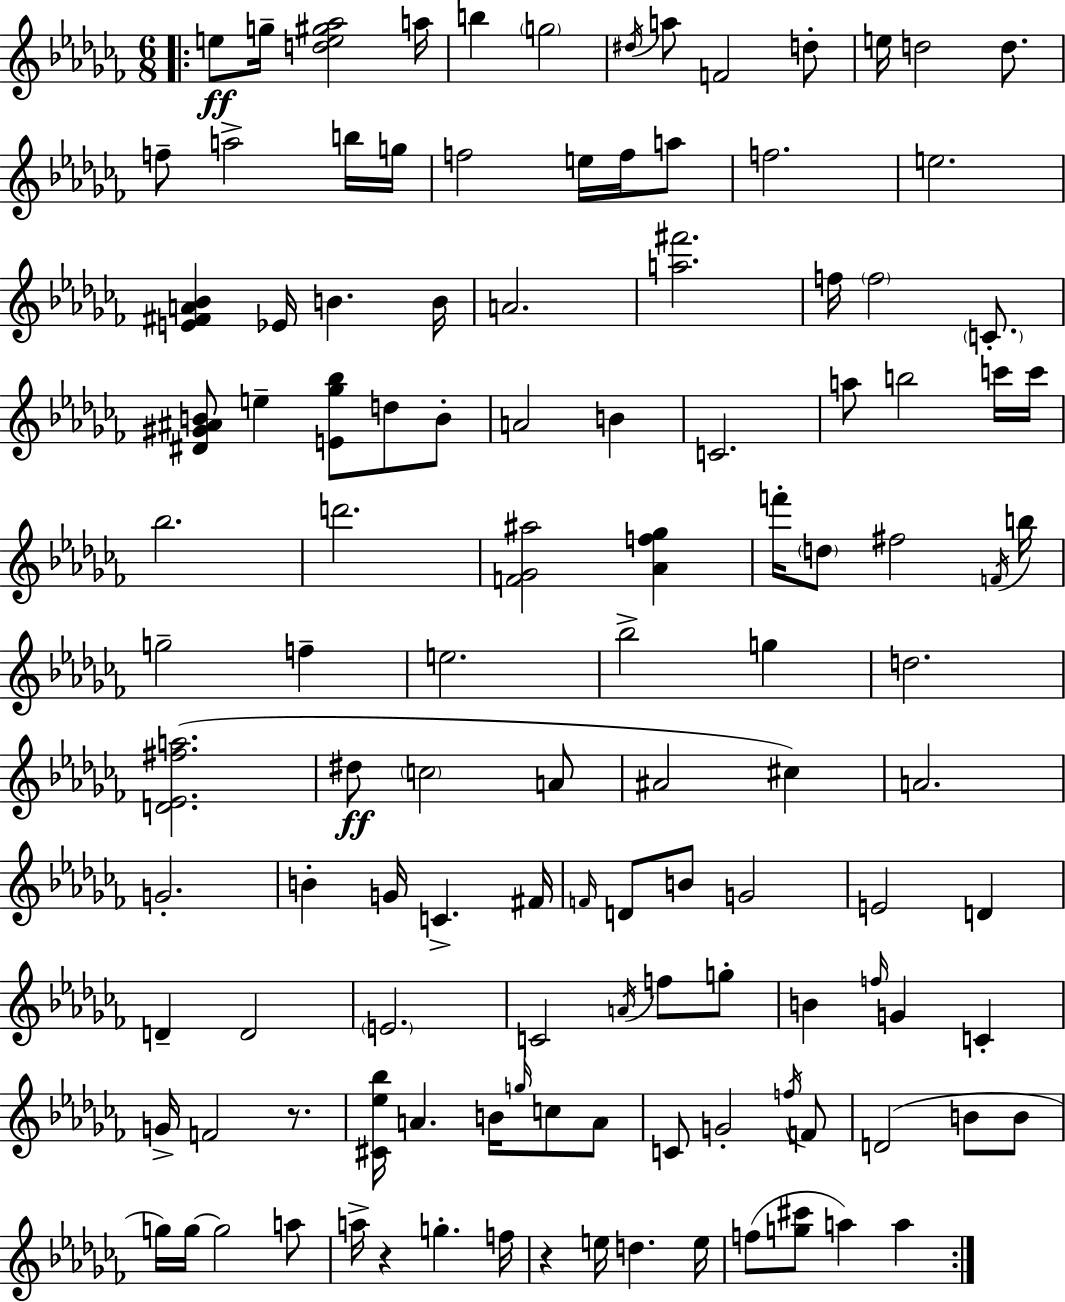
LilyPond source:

{
  \clef treble
  \numericTimeSignature
  \time 6/8
  \key aes \minor
  \repeat volta 2 { \bar ".|:" e''8\ff g''16-- <d'' e'' gis'' aes''>2 a''16 | b''4 \parenthesize g''2 | \acciaccatura { dis''16 } a''8 f'2 d''8-. | e''16 d''2 d''8. | \break f''8-- a''2-> b''16 g''16 | f''2 e''16 f''16 a''8 | f''2. | e''2. | \break <e' fis' a' bes'>4 ees'16 b'4. b'16 | a'2. | <a'' fis'''>2. | f''16 \parenthesize f''2 \parenthesize c'8.-. | \break <dis' gis' ais' b'>8 e''4-- <e' ges'' bes''>8 d''8 b'8-. | a'2 b'4 | c'2. | a''8 b''2 c'''16 c'''16 | \break bes''2. | d'''2. | <f' ges' ais''>2 <aes' f'' ges''>4 | f'''16-. \parenthesize d''8 fis''2 \acciaccatura { f'16 } b''16 | \break g''2-- f''4-- | e''2. | bes''2-> g''4 | d''2. | \break <d' ees' fis'' a''>2.( | dis''8\ff \parenthesize c''2 a'8 | ais'2 cis''4) | a'2. | \break g'2.-. | b'4-. g'16 c'4.-> fis'16 | \grace { f'16 } d'8 b'8 g'2 | e'2 d'4 | \break d'4-- d'2 | \parenthesize e'2. | c'2 \acciaccatura { a'16 } f''8 g''8-. | b'4 \grace { f''16 } g'4 c'4-. | \break g'16-> f'2 r8. | <cis' ees'' bes''>16 a'4. b'16 \grace { g''16 } c''8 a'8 | c'8 g'2-. \acciaccatura { f''16 } f'8 | d'2( b'8 b'8 | \break g''16) g''16~ g''2 a''8 | a''16-> r4 g''4.-. f''16 | r4 e''16 d''4. e''16 | f''8( <g'' cis'''>8 a''4) a''4 | \break }
}